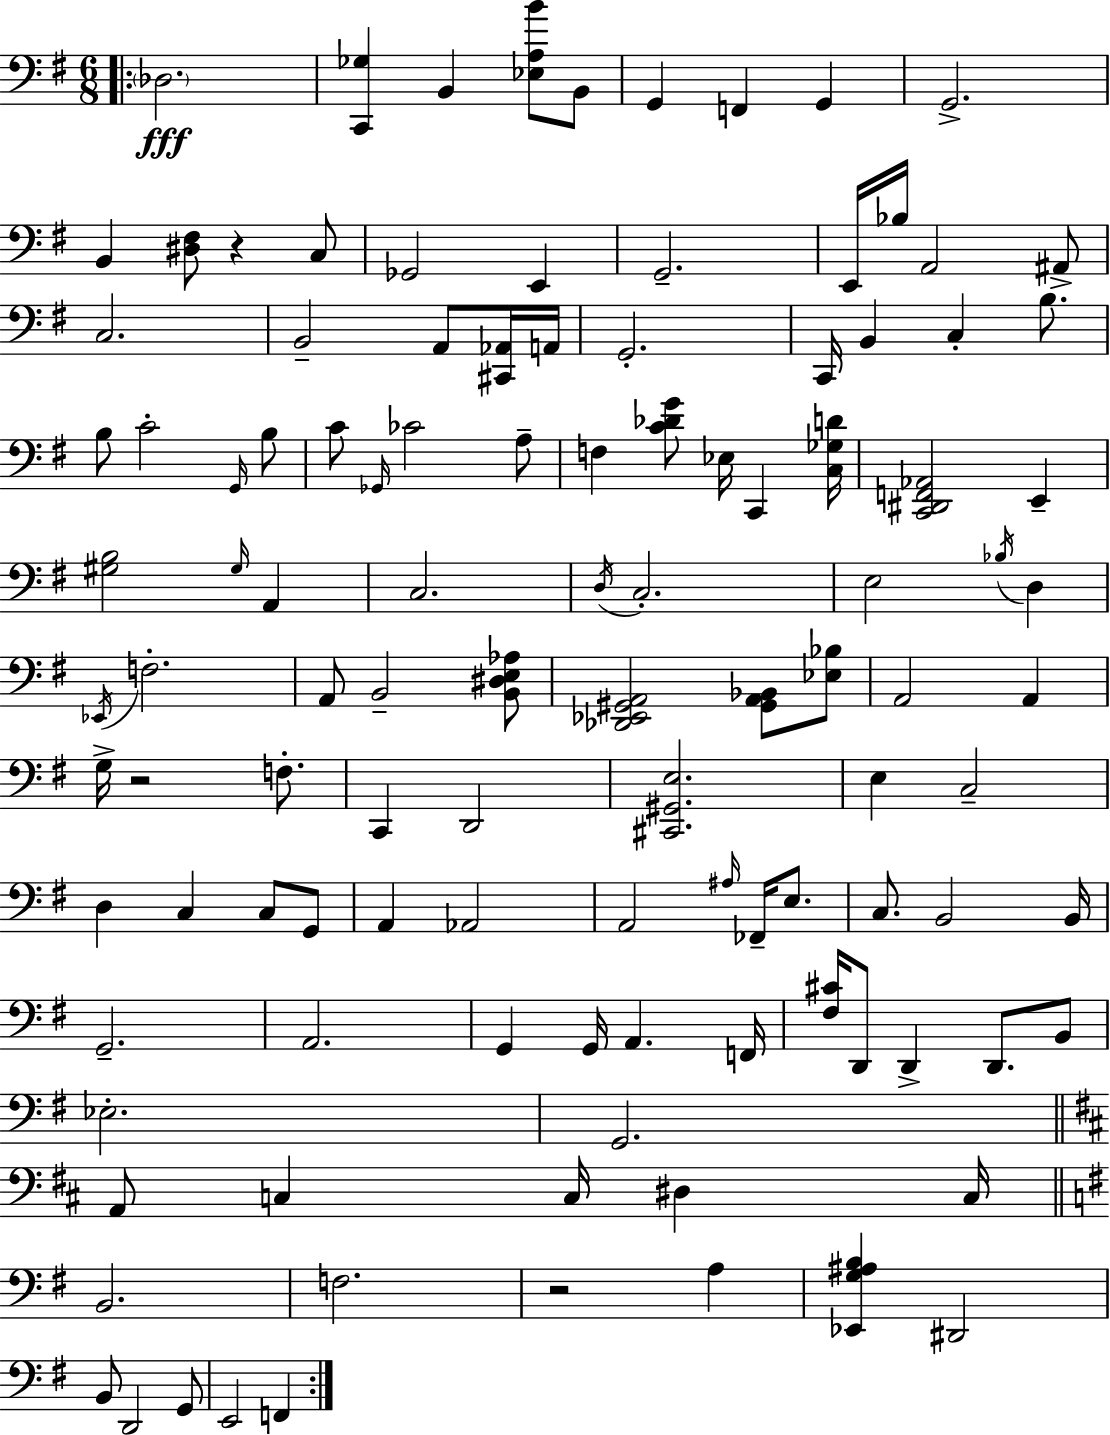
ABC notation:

X:1
T:
M:6/8
L:1/8
K:G clef=bass
|: !fff!_D,6 | [C,,_G,]2 B,,2 [_E,A,B] B,, | G,,2 =F,,2 G,,2 | !accent!G,,6 |
B,,2 [^D,F,] z2 C, | _G,,4 E,,2 | !tenuto!G,,6 | E,,/2 _B,/2 A,,4 !accent!^A,, |
C,6 | !tenuto!B,,4 A,, [^C,,_A,,]/2 =A,,/2 | .G,,6 | C,,/2 B,,2 .C,2 B,3/2 |
B, .C4 {G,,/2} B, | C {_G,,/2} _C4 !tenuto!A, | =F,2 [C_DG] _E,/2 C,,2 [C,_G,=D]/2 | [C,,^D,,=F,,_A,,]4 !tenuto!E,,2 |
[^G,B,]4 {^G,/2} A,,2 | C,6 | {/D,/2} .C,6 | E,4 {/_B,/2} D,2 |
{/_E,,/2} .=F,6 | A,, !tenuto!B,,4 [B,,^D,E,_A,] | [_D,,_E,,^G,,A,,]4 [^G,,A,,_B,,] [_E,_B,] | A,,4 A,,2 |
!accent!G,/2 z4 .=F,3/2 | C,,2 D,,4 | [^C,,^G,,E,]6 | E,2 !tenuto!C,4 |
D,2 C,2 C, G,, | A,,2 _A,,4 | A,,4 {^A,/2} !tenuto!_F,,/2 E,3/2 | C,3/2 B,,4 B,,/2 |
!tenuto!G,,6 | A,,6 | G,,2 G,,/2 A,,3 =F,,/2 | [F,^C]/2 D,, !accent!D,,2 D,,3/2 B,, |
._E,6 | G,,6 ||
K:Bm clef=bass
A,, =C,2 =C,/2 ^D,2 =C,/2 ||
K:G clef=bass
B,,6 | =F,6 | z4 A,2 | [_E,,G,^A,B,]2 ^D,,4 |
B,, D,,4 G,, | E,,4 =F,,2 :|